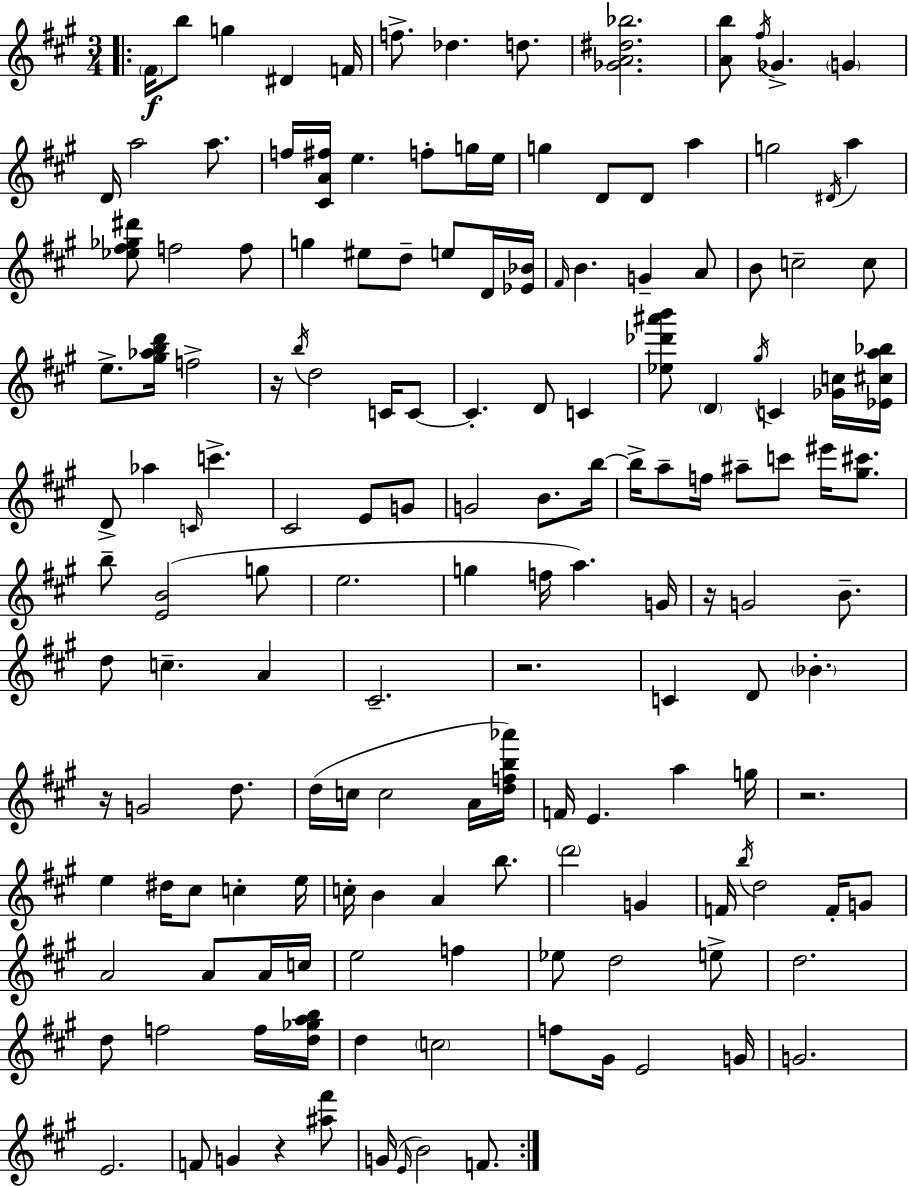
X:1
T:
M:3/4
L:1/8
K:A
|: !f!F/2 b =g2 ^D2 =F/2 | !accent!=f3/2 _d3 =d3/2 | [_GA^d_b]6 | [Ab] {/f/2} !accent!_G3 =G2 |
D/2 a4 a3/2 | =f/2 [CA^f]/2 e3 .=f =g/2 e/2 | =g2 D D a2 | =g4 {/^D/2} a2 |
[_ef_g^d'] =f4 =f | =g2 ^e !tenuto!d =e D/2 [_E_B]/2 | {F/2} B3 !tenuto!=G2 A | B !tenuto!=c4 =c |
!accent!e3/2 [g_abd']/2 !accent!=f4 | z/2 {/b/2} d4 =C/2 =C- | .=C3 D =C2 | [_e_d'^a'b'] =D2 {/g/2} =C2 [_G=c]/2 [_E^c=a_b]/2 |
!accent!D _a2 {=C/2} !accent!=c'3 | C4 E =G | =G4 B3/2 b/2- | !accent!b/2 !tenuto!a =f/2 !tenuto!^a =c' ^e'/2 [g^c']3/2 |
!tenuto!b ([EB]4 =g | e6 | =g2 =f/2 a3) =G/2 | z/2 =G4 !tenuto!B3/2 |
d !tenuto!=c3 A2 | !tenuto!C6 | z6 | =C2 D ._B3 |
z/2 =G4 d3/2 | (d/2 =c/2 =c4 A/2 [d=fb_a']/2) | =F/2 E3 a2 =g/2 | z6 |
e2 ^d/2 c .=c2 e/2 | .=c/2 B2 A2 b3/2 | d'4 =G2 | =F/2 {/b/2} d4 .=F/2 =G |
A4 A A/2 =c/2 | e4 =f2 | _e d4 !accent!=e | d6 |
d =f4 =f/2 [d_gab]/2 | d2 =c4 | =f G/2 E4 =G/2 | =G6 |
E6 | =F =G2 z2 [^a^f'] | (=G/2 {E/2} B4) =F3/2 :|